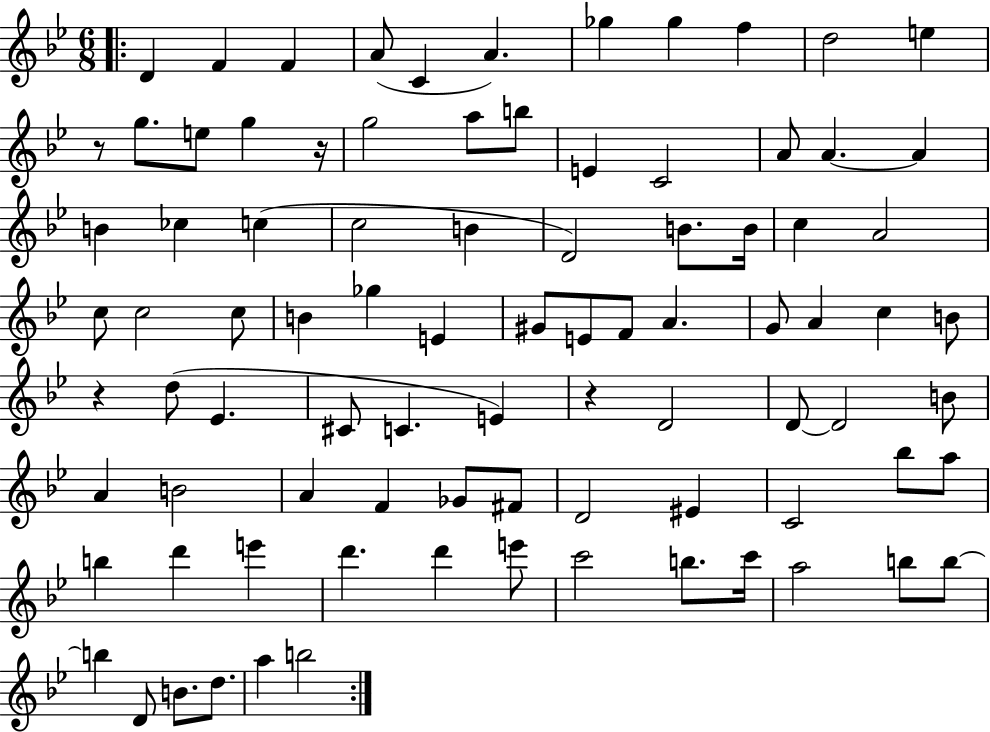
{
  \clef treble
  \numericTimeSignature
  \time 6/8
  \key bes \major
  \repeat volta 2 { \bar ".|:" d'4 f'4 f'4 | a'8( c'4 a'4.) | ges''4 ges''4 f''4 | d''2 e''4 | \break r8 g''8. e''8 g''4 r16 | g''2 a''8 b''8 | e'4 c'2 | a'8 a'4.~ a'4 | \break b'4 ces''4 c''4( | c''2 b'4 | d'2) b'8. b'16 | c''4 a'2 | \break c''8 c''2 c''8 | b'4 ges''4 e'4 | gis'8 e'8 f'8 a'4. | g'8 a'4 c''4 b'8 | \break r4 d''8( ees'4. | cis'8 c'4. e'4) | r4 d'2 | d'8~ d'2 b'8 | \break a'4 b'2 | a'4 f'4 ges'8 fis'8 | d'2 eis'4 | c'2 bes''8 a''8 | \break b''4 d'''4 e'''4 | d'''4. d'''4 e'''8 | c'''2 b''8. c'''16 | a''2 b''8 b''8~ | \break b''4 d'8 b'8. d''8. | a''4 b''2 | }
}